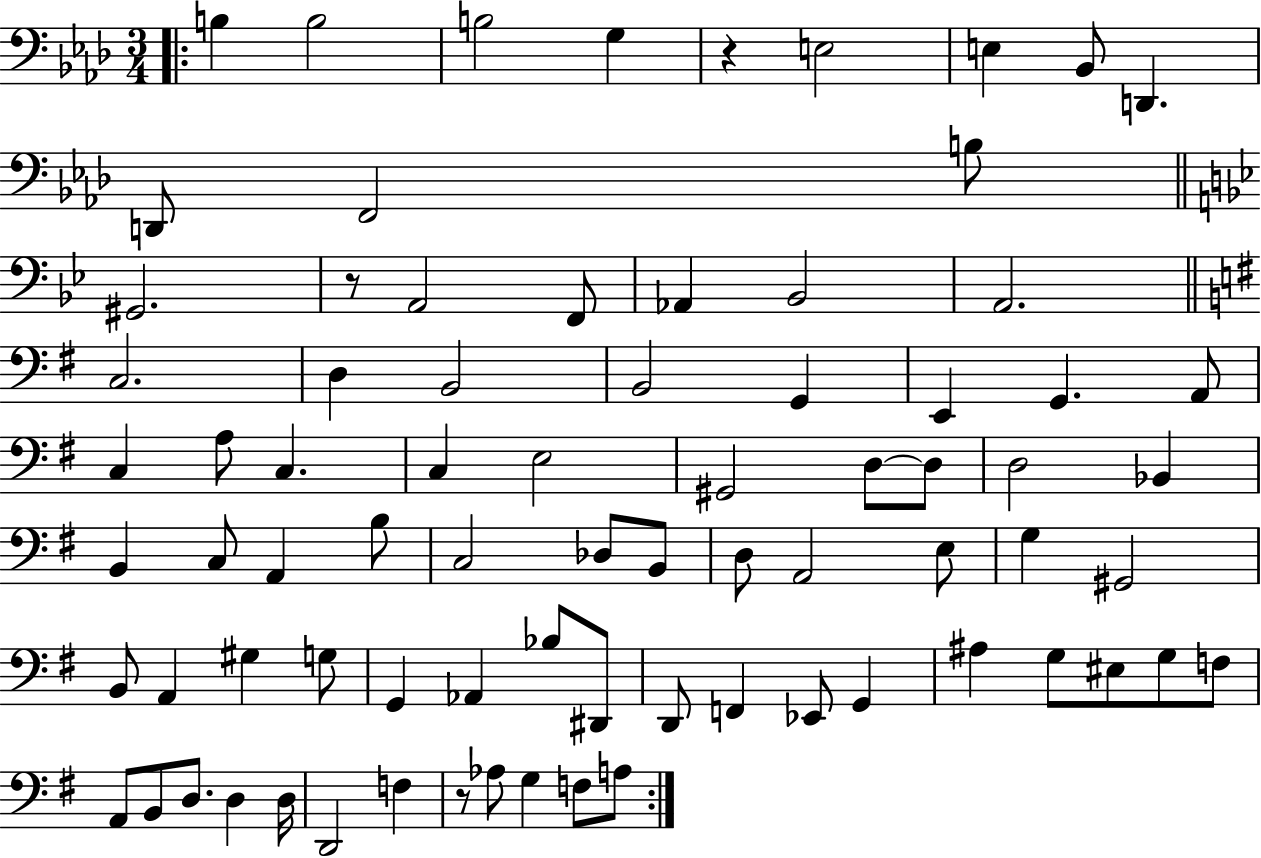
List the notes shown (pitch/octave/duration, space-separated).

B3/q B3/h B3/h G3/q R/q E3/h E3/q Bb2/e D2/q. D2/e F2/h B3/e G#2/h. R/e A2/h F2/e Ab2/q Bb2/h A2/h. C3/h. D3/q B2/h B2/h G2/q E2/q G2/q. A2/e C3/q A3/e C3/q. C3/q E3/h G#2/h D3/e D3/e D3/h Bb2/q B2/q C3/e A2/q B3/e C3/h Db3/e B2/e D3/e A2/h E3/e G3/q G#2/h B2/e A2/q G#3/q G3/e G2/q Ab2/q Bb3/e D#2/e D2/e F2/q Eb2/e G2/q A#3/q G3/e E#3/e G3/e F3/e A2/e B2/e D3/e. D3/q D3/s D2/h F3/q R/e Ab3/e G3/q F3/e A3/e